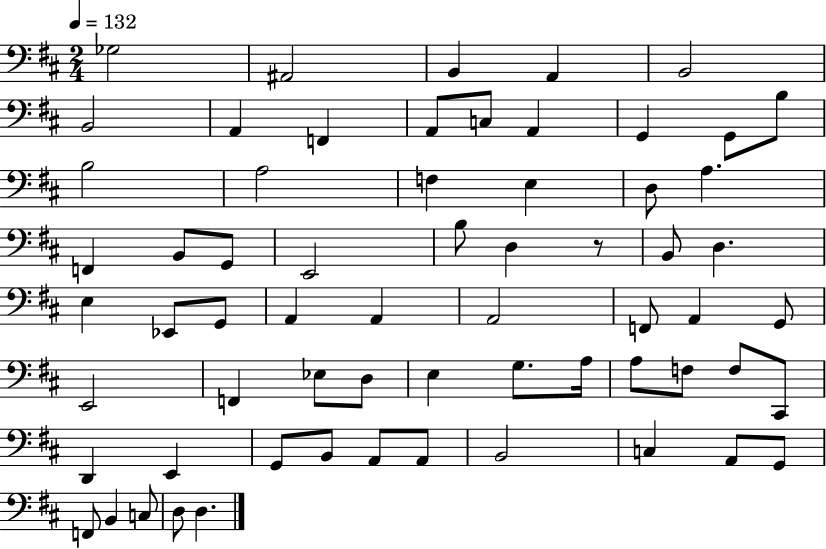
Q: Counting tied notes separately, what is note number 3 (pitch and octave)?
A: B2